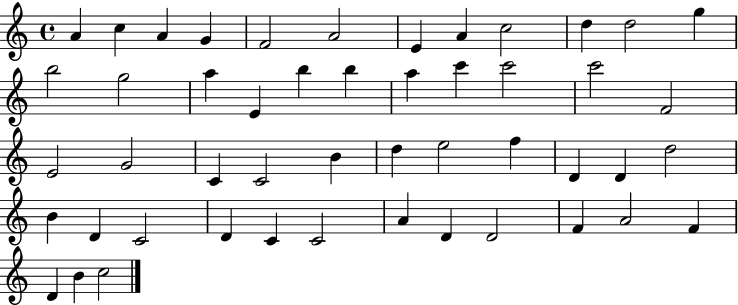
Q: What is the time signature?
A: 4/4